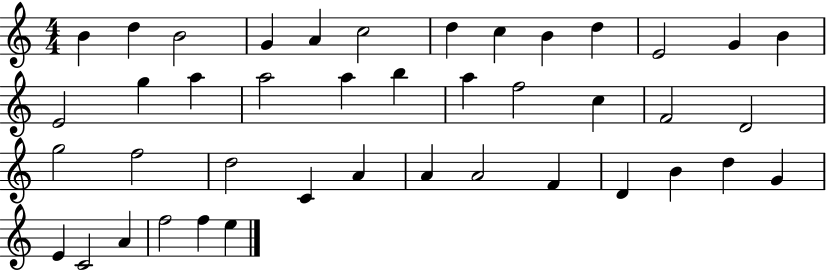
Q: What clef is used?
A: treble